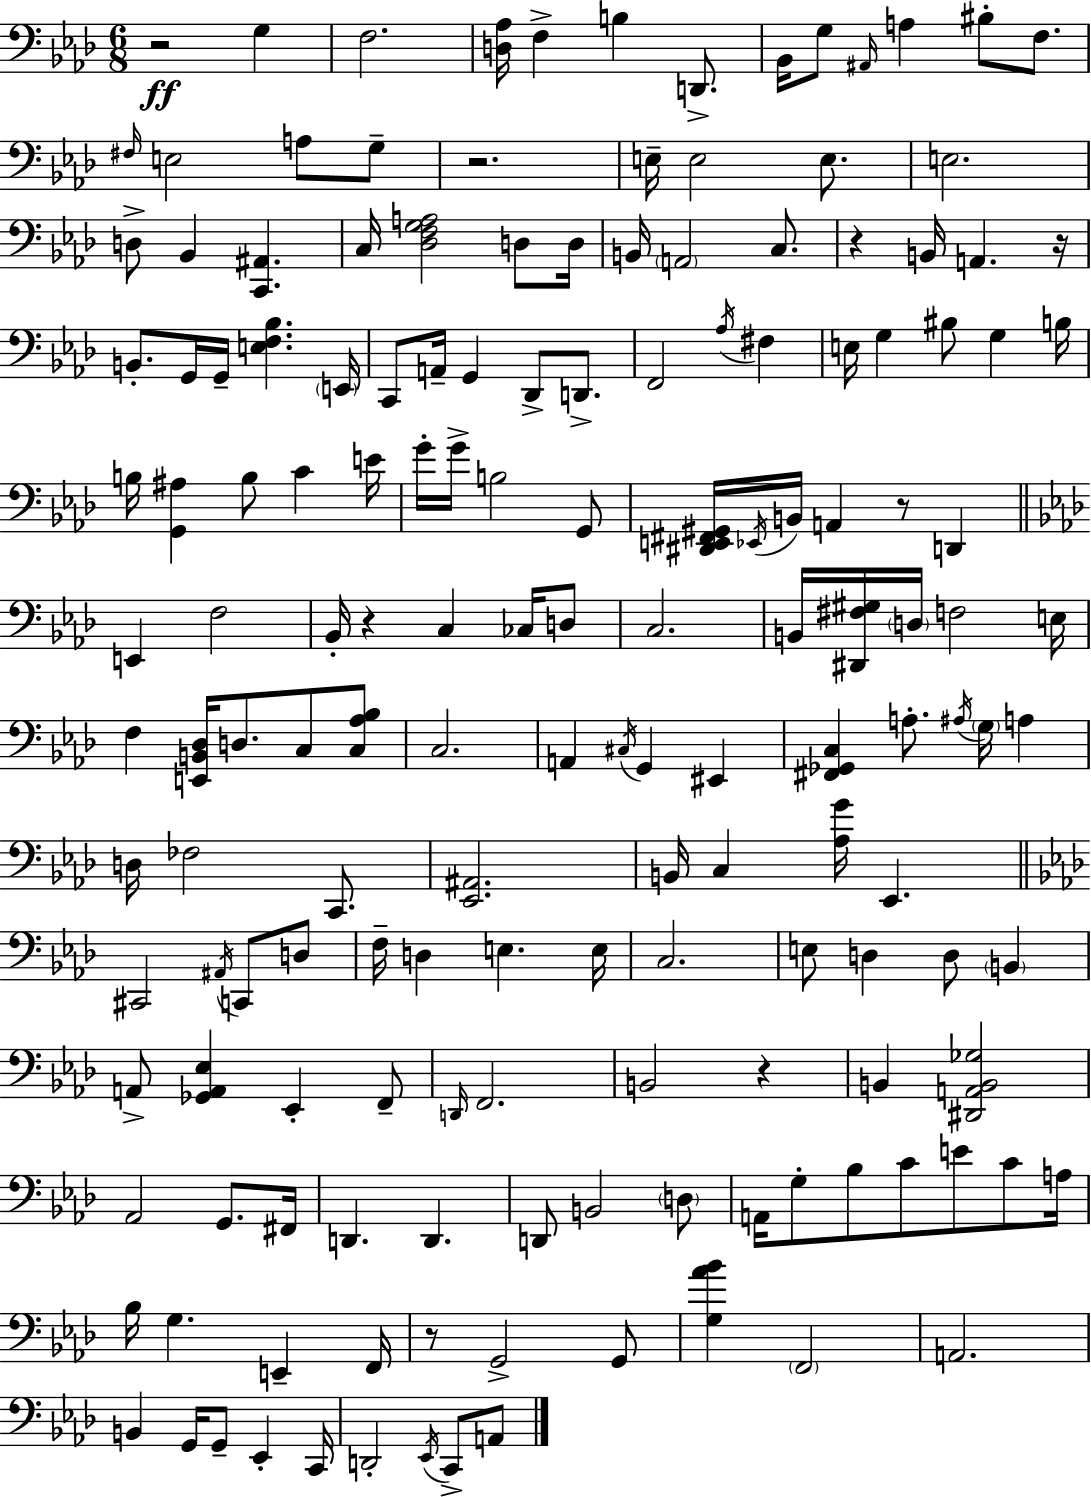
X:1
T:
M:6/8
L:1/8
K:Fm clef=bass
!ff!z4 G,2 | F,6 | [=D,A,]/2 !accent!F,2 =B,2 !accent!=D,,3/2 | B,,/2 G, {^A,,/2} =A,2 .^B, F,3/2 |
{^F,/2} =E,4 =A, !tenuto!G, | z6 | !tenuto!=E,/2 =E,4 =E,3/2 | =E,6 |
!accent!=D, B,,2 [C,,^A,,]3 | C,/2 [D,F,G,=A,]4 =D, =D,/2 | =B,,/2 =A,,4 C,3/2 | z2 =B,,/2 =A,,3 z/2 |
.=B,,3/2 G,,/2 !tenuto!G,,/2 [=E,F,_B,]3 =E,,/2 | C,, !tenuto!=A,,/2 G,,2 !accent!D,, !accent!=D,,3/2 | F,,4 {/A,/2} ^F,2 | =E,/2 G,2 ^B, G,2 =B,/2 |
=B,/2 [G,,^A,]2 =B, C2 =E/2 | .G/2 !accent!G/2 =B,4 G,, | [^D,,=E,,^F,,^G,,]/2 {/_E,,/2} =B,,/2 =A,,2 z =D,,2 ||
K:Ab clef=bass
=E,,2 F,4 | .B,,/2 z2 C,2 _C,/2 =D, | C,6 | =B,,/2 [^D,,^F,^G,]/2 =D,/2 =F,4 =E,/2 |
F,2 [=E,,=B,,D,]/2 =D,3/2 C, [C,A,_B,] | C,6 | =A,,2 {/^C,/2} G,,2 ^E,,2 | [^F,,_G,,C,]2 .=A,3/2 {/^A,/2} =G,/2 =A,2 |
=D,/2 _F,4 C,,3/2 | [E,,^A,,]6 | =B,,/2 C,2 [A,G]/2 E,,3 ||
K:Ab clef=bass
^C,,4 {/^A,,/2} =C,, =D, | !tenuto!F,/2 =D,2 =E,3 =E,/2 | C,6 | =E, =D,2 =D, =B,,2 |
!accent!=A,, [_G,,=A,,E,]2 .E,,2 !tenuto!F,, | {=D,,/2} F,,6 | =B,,4 z2 | =B,,2 [^D,,=A,,=B,,_G,]4 |
A,,4 G,,3/2 ^F,,/2 | =D,,3 =D,,3 | =D,, =B,,4 =D, | =A,,/2 .G, B, C =E C =A,/2 |
B,/2 G,3 !tenuto!=E,,2 F,,/2 | z !accent!G,,4 G,, | [G,AB]2 F,,4 | =A,,6 |
=B,,2 G,,/2 !tenuto!G,, .E,,2 C,,/2 | .=D,,4 {/E,,/2} !accent!C,, =A,, |]